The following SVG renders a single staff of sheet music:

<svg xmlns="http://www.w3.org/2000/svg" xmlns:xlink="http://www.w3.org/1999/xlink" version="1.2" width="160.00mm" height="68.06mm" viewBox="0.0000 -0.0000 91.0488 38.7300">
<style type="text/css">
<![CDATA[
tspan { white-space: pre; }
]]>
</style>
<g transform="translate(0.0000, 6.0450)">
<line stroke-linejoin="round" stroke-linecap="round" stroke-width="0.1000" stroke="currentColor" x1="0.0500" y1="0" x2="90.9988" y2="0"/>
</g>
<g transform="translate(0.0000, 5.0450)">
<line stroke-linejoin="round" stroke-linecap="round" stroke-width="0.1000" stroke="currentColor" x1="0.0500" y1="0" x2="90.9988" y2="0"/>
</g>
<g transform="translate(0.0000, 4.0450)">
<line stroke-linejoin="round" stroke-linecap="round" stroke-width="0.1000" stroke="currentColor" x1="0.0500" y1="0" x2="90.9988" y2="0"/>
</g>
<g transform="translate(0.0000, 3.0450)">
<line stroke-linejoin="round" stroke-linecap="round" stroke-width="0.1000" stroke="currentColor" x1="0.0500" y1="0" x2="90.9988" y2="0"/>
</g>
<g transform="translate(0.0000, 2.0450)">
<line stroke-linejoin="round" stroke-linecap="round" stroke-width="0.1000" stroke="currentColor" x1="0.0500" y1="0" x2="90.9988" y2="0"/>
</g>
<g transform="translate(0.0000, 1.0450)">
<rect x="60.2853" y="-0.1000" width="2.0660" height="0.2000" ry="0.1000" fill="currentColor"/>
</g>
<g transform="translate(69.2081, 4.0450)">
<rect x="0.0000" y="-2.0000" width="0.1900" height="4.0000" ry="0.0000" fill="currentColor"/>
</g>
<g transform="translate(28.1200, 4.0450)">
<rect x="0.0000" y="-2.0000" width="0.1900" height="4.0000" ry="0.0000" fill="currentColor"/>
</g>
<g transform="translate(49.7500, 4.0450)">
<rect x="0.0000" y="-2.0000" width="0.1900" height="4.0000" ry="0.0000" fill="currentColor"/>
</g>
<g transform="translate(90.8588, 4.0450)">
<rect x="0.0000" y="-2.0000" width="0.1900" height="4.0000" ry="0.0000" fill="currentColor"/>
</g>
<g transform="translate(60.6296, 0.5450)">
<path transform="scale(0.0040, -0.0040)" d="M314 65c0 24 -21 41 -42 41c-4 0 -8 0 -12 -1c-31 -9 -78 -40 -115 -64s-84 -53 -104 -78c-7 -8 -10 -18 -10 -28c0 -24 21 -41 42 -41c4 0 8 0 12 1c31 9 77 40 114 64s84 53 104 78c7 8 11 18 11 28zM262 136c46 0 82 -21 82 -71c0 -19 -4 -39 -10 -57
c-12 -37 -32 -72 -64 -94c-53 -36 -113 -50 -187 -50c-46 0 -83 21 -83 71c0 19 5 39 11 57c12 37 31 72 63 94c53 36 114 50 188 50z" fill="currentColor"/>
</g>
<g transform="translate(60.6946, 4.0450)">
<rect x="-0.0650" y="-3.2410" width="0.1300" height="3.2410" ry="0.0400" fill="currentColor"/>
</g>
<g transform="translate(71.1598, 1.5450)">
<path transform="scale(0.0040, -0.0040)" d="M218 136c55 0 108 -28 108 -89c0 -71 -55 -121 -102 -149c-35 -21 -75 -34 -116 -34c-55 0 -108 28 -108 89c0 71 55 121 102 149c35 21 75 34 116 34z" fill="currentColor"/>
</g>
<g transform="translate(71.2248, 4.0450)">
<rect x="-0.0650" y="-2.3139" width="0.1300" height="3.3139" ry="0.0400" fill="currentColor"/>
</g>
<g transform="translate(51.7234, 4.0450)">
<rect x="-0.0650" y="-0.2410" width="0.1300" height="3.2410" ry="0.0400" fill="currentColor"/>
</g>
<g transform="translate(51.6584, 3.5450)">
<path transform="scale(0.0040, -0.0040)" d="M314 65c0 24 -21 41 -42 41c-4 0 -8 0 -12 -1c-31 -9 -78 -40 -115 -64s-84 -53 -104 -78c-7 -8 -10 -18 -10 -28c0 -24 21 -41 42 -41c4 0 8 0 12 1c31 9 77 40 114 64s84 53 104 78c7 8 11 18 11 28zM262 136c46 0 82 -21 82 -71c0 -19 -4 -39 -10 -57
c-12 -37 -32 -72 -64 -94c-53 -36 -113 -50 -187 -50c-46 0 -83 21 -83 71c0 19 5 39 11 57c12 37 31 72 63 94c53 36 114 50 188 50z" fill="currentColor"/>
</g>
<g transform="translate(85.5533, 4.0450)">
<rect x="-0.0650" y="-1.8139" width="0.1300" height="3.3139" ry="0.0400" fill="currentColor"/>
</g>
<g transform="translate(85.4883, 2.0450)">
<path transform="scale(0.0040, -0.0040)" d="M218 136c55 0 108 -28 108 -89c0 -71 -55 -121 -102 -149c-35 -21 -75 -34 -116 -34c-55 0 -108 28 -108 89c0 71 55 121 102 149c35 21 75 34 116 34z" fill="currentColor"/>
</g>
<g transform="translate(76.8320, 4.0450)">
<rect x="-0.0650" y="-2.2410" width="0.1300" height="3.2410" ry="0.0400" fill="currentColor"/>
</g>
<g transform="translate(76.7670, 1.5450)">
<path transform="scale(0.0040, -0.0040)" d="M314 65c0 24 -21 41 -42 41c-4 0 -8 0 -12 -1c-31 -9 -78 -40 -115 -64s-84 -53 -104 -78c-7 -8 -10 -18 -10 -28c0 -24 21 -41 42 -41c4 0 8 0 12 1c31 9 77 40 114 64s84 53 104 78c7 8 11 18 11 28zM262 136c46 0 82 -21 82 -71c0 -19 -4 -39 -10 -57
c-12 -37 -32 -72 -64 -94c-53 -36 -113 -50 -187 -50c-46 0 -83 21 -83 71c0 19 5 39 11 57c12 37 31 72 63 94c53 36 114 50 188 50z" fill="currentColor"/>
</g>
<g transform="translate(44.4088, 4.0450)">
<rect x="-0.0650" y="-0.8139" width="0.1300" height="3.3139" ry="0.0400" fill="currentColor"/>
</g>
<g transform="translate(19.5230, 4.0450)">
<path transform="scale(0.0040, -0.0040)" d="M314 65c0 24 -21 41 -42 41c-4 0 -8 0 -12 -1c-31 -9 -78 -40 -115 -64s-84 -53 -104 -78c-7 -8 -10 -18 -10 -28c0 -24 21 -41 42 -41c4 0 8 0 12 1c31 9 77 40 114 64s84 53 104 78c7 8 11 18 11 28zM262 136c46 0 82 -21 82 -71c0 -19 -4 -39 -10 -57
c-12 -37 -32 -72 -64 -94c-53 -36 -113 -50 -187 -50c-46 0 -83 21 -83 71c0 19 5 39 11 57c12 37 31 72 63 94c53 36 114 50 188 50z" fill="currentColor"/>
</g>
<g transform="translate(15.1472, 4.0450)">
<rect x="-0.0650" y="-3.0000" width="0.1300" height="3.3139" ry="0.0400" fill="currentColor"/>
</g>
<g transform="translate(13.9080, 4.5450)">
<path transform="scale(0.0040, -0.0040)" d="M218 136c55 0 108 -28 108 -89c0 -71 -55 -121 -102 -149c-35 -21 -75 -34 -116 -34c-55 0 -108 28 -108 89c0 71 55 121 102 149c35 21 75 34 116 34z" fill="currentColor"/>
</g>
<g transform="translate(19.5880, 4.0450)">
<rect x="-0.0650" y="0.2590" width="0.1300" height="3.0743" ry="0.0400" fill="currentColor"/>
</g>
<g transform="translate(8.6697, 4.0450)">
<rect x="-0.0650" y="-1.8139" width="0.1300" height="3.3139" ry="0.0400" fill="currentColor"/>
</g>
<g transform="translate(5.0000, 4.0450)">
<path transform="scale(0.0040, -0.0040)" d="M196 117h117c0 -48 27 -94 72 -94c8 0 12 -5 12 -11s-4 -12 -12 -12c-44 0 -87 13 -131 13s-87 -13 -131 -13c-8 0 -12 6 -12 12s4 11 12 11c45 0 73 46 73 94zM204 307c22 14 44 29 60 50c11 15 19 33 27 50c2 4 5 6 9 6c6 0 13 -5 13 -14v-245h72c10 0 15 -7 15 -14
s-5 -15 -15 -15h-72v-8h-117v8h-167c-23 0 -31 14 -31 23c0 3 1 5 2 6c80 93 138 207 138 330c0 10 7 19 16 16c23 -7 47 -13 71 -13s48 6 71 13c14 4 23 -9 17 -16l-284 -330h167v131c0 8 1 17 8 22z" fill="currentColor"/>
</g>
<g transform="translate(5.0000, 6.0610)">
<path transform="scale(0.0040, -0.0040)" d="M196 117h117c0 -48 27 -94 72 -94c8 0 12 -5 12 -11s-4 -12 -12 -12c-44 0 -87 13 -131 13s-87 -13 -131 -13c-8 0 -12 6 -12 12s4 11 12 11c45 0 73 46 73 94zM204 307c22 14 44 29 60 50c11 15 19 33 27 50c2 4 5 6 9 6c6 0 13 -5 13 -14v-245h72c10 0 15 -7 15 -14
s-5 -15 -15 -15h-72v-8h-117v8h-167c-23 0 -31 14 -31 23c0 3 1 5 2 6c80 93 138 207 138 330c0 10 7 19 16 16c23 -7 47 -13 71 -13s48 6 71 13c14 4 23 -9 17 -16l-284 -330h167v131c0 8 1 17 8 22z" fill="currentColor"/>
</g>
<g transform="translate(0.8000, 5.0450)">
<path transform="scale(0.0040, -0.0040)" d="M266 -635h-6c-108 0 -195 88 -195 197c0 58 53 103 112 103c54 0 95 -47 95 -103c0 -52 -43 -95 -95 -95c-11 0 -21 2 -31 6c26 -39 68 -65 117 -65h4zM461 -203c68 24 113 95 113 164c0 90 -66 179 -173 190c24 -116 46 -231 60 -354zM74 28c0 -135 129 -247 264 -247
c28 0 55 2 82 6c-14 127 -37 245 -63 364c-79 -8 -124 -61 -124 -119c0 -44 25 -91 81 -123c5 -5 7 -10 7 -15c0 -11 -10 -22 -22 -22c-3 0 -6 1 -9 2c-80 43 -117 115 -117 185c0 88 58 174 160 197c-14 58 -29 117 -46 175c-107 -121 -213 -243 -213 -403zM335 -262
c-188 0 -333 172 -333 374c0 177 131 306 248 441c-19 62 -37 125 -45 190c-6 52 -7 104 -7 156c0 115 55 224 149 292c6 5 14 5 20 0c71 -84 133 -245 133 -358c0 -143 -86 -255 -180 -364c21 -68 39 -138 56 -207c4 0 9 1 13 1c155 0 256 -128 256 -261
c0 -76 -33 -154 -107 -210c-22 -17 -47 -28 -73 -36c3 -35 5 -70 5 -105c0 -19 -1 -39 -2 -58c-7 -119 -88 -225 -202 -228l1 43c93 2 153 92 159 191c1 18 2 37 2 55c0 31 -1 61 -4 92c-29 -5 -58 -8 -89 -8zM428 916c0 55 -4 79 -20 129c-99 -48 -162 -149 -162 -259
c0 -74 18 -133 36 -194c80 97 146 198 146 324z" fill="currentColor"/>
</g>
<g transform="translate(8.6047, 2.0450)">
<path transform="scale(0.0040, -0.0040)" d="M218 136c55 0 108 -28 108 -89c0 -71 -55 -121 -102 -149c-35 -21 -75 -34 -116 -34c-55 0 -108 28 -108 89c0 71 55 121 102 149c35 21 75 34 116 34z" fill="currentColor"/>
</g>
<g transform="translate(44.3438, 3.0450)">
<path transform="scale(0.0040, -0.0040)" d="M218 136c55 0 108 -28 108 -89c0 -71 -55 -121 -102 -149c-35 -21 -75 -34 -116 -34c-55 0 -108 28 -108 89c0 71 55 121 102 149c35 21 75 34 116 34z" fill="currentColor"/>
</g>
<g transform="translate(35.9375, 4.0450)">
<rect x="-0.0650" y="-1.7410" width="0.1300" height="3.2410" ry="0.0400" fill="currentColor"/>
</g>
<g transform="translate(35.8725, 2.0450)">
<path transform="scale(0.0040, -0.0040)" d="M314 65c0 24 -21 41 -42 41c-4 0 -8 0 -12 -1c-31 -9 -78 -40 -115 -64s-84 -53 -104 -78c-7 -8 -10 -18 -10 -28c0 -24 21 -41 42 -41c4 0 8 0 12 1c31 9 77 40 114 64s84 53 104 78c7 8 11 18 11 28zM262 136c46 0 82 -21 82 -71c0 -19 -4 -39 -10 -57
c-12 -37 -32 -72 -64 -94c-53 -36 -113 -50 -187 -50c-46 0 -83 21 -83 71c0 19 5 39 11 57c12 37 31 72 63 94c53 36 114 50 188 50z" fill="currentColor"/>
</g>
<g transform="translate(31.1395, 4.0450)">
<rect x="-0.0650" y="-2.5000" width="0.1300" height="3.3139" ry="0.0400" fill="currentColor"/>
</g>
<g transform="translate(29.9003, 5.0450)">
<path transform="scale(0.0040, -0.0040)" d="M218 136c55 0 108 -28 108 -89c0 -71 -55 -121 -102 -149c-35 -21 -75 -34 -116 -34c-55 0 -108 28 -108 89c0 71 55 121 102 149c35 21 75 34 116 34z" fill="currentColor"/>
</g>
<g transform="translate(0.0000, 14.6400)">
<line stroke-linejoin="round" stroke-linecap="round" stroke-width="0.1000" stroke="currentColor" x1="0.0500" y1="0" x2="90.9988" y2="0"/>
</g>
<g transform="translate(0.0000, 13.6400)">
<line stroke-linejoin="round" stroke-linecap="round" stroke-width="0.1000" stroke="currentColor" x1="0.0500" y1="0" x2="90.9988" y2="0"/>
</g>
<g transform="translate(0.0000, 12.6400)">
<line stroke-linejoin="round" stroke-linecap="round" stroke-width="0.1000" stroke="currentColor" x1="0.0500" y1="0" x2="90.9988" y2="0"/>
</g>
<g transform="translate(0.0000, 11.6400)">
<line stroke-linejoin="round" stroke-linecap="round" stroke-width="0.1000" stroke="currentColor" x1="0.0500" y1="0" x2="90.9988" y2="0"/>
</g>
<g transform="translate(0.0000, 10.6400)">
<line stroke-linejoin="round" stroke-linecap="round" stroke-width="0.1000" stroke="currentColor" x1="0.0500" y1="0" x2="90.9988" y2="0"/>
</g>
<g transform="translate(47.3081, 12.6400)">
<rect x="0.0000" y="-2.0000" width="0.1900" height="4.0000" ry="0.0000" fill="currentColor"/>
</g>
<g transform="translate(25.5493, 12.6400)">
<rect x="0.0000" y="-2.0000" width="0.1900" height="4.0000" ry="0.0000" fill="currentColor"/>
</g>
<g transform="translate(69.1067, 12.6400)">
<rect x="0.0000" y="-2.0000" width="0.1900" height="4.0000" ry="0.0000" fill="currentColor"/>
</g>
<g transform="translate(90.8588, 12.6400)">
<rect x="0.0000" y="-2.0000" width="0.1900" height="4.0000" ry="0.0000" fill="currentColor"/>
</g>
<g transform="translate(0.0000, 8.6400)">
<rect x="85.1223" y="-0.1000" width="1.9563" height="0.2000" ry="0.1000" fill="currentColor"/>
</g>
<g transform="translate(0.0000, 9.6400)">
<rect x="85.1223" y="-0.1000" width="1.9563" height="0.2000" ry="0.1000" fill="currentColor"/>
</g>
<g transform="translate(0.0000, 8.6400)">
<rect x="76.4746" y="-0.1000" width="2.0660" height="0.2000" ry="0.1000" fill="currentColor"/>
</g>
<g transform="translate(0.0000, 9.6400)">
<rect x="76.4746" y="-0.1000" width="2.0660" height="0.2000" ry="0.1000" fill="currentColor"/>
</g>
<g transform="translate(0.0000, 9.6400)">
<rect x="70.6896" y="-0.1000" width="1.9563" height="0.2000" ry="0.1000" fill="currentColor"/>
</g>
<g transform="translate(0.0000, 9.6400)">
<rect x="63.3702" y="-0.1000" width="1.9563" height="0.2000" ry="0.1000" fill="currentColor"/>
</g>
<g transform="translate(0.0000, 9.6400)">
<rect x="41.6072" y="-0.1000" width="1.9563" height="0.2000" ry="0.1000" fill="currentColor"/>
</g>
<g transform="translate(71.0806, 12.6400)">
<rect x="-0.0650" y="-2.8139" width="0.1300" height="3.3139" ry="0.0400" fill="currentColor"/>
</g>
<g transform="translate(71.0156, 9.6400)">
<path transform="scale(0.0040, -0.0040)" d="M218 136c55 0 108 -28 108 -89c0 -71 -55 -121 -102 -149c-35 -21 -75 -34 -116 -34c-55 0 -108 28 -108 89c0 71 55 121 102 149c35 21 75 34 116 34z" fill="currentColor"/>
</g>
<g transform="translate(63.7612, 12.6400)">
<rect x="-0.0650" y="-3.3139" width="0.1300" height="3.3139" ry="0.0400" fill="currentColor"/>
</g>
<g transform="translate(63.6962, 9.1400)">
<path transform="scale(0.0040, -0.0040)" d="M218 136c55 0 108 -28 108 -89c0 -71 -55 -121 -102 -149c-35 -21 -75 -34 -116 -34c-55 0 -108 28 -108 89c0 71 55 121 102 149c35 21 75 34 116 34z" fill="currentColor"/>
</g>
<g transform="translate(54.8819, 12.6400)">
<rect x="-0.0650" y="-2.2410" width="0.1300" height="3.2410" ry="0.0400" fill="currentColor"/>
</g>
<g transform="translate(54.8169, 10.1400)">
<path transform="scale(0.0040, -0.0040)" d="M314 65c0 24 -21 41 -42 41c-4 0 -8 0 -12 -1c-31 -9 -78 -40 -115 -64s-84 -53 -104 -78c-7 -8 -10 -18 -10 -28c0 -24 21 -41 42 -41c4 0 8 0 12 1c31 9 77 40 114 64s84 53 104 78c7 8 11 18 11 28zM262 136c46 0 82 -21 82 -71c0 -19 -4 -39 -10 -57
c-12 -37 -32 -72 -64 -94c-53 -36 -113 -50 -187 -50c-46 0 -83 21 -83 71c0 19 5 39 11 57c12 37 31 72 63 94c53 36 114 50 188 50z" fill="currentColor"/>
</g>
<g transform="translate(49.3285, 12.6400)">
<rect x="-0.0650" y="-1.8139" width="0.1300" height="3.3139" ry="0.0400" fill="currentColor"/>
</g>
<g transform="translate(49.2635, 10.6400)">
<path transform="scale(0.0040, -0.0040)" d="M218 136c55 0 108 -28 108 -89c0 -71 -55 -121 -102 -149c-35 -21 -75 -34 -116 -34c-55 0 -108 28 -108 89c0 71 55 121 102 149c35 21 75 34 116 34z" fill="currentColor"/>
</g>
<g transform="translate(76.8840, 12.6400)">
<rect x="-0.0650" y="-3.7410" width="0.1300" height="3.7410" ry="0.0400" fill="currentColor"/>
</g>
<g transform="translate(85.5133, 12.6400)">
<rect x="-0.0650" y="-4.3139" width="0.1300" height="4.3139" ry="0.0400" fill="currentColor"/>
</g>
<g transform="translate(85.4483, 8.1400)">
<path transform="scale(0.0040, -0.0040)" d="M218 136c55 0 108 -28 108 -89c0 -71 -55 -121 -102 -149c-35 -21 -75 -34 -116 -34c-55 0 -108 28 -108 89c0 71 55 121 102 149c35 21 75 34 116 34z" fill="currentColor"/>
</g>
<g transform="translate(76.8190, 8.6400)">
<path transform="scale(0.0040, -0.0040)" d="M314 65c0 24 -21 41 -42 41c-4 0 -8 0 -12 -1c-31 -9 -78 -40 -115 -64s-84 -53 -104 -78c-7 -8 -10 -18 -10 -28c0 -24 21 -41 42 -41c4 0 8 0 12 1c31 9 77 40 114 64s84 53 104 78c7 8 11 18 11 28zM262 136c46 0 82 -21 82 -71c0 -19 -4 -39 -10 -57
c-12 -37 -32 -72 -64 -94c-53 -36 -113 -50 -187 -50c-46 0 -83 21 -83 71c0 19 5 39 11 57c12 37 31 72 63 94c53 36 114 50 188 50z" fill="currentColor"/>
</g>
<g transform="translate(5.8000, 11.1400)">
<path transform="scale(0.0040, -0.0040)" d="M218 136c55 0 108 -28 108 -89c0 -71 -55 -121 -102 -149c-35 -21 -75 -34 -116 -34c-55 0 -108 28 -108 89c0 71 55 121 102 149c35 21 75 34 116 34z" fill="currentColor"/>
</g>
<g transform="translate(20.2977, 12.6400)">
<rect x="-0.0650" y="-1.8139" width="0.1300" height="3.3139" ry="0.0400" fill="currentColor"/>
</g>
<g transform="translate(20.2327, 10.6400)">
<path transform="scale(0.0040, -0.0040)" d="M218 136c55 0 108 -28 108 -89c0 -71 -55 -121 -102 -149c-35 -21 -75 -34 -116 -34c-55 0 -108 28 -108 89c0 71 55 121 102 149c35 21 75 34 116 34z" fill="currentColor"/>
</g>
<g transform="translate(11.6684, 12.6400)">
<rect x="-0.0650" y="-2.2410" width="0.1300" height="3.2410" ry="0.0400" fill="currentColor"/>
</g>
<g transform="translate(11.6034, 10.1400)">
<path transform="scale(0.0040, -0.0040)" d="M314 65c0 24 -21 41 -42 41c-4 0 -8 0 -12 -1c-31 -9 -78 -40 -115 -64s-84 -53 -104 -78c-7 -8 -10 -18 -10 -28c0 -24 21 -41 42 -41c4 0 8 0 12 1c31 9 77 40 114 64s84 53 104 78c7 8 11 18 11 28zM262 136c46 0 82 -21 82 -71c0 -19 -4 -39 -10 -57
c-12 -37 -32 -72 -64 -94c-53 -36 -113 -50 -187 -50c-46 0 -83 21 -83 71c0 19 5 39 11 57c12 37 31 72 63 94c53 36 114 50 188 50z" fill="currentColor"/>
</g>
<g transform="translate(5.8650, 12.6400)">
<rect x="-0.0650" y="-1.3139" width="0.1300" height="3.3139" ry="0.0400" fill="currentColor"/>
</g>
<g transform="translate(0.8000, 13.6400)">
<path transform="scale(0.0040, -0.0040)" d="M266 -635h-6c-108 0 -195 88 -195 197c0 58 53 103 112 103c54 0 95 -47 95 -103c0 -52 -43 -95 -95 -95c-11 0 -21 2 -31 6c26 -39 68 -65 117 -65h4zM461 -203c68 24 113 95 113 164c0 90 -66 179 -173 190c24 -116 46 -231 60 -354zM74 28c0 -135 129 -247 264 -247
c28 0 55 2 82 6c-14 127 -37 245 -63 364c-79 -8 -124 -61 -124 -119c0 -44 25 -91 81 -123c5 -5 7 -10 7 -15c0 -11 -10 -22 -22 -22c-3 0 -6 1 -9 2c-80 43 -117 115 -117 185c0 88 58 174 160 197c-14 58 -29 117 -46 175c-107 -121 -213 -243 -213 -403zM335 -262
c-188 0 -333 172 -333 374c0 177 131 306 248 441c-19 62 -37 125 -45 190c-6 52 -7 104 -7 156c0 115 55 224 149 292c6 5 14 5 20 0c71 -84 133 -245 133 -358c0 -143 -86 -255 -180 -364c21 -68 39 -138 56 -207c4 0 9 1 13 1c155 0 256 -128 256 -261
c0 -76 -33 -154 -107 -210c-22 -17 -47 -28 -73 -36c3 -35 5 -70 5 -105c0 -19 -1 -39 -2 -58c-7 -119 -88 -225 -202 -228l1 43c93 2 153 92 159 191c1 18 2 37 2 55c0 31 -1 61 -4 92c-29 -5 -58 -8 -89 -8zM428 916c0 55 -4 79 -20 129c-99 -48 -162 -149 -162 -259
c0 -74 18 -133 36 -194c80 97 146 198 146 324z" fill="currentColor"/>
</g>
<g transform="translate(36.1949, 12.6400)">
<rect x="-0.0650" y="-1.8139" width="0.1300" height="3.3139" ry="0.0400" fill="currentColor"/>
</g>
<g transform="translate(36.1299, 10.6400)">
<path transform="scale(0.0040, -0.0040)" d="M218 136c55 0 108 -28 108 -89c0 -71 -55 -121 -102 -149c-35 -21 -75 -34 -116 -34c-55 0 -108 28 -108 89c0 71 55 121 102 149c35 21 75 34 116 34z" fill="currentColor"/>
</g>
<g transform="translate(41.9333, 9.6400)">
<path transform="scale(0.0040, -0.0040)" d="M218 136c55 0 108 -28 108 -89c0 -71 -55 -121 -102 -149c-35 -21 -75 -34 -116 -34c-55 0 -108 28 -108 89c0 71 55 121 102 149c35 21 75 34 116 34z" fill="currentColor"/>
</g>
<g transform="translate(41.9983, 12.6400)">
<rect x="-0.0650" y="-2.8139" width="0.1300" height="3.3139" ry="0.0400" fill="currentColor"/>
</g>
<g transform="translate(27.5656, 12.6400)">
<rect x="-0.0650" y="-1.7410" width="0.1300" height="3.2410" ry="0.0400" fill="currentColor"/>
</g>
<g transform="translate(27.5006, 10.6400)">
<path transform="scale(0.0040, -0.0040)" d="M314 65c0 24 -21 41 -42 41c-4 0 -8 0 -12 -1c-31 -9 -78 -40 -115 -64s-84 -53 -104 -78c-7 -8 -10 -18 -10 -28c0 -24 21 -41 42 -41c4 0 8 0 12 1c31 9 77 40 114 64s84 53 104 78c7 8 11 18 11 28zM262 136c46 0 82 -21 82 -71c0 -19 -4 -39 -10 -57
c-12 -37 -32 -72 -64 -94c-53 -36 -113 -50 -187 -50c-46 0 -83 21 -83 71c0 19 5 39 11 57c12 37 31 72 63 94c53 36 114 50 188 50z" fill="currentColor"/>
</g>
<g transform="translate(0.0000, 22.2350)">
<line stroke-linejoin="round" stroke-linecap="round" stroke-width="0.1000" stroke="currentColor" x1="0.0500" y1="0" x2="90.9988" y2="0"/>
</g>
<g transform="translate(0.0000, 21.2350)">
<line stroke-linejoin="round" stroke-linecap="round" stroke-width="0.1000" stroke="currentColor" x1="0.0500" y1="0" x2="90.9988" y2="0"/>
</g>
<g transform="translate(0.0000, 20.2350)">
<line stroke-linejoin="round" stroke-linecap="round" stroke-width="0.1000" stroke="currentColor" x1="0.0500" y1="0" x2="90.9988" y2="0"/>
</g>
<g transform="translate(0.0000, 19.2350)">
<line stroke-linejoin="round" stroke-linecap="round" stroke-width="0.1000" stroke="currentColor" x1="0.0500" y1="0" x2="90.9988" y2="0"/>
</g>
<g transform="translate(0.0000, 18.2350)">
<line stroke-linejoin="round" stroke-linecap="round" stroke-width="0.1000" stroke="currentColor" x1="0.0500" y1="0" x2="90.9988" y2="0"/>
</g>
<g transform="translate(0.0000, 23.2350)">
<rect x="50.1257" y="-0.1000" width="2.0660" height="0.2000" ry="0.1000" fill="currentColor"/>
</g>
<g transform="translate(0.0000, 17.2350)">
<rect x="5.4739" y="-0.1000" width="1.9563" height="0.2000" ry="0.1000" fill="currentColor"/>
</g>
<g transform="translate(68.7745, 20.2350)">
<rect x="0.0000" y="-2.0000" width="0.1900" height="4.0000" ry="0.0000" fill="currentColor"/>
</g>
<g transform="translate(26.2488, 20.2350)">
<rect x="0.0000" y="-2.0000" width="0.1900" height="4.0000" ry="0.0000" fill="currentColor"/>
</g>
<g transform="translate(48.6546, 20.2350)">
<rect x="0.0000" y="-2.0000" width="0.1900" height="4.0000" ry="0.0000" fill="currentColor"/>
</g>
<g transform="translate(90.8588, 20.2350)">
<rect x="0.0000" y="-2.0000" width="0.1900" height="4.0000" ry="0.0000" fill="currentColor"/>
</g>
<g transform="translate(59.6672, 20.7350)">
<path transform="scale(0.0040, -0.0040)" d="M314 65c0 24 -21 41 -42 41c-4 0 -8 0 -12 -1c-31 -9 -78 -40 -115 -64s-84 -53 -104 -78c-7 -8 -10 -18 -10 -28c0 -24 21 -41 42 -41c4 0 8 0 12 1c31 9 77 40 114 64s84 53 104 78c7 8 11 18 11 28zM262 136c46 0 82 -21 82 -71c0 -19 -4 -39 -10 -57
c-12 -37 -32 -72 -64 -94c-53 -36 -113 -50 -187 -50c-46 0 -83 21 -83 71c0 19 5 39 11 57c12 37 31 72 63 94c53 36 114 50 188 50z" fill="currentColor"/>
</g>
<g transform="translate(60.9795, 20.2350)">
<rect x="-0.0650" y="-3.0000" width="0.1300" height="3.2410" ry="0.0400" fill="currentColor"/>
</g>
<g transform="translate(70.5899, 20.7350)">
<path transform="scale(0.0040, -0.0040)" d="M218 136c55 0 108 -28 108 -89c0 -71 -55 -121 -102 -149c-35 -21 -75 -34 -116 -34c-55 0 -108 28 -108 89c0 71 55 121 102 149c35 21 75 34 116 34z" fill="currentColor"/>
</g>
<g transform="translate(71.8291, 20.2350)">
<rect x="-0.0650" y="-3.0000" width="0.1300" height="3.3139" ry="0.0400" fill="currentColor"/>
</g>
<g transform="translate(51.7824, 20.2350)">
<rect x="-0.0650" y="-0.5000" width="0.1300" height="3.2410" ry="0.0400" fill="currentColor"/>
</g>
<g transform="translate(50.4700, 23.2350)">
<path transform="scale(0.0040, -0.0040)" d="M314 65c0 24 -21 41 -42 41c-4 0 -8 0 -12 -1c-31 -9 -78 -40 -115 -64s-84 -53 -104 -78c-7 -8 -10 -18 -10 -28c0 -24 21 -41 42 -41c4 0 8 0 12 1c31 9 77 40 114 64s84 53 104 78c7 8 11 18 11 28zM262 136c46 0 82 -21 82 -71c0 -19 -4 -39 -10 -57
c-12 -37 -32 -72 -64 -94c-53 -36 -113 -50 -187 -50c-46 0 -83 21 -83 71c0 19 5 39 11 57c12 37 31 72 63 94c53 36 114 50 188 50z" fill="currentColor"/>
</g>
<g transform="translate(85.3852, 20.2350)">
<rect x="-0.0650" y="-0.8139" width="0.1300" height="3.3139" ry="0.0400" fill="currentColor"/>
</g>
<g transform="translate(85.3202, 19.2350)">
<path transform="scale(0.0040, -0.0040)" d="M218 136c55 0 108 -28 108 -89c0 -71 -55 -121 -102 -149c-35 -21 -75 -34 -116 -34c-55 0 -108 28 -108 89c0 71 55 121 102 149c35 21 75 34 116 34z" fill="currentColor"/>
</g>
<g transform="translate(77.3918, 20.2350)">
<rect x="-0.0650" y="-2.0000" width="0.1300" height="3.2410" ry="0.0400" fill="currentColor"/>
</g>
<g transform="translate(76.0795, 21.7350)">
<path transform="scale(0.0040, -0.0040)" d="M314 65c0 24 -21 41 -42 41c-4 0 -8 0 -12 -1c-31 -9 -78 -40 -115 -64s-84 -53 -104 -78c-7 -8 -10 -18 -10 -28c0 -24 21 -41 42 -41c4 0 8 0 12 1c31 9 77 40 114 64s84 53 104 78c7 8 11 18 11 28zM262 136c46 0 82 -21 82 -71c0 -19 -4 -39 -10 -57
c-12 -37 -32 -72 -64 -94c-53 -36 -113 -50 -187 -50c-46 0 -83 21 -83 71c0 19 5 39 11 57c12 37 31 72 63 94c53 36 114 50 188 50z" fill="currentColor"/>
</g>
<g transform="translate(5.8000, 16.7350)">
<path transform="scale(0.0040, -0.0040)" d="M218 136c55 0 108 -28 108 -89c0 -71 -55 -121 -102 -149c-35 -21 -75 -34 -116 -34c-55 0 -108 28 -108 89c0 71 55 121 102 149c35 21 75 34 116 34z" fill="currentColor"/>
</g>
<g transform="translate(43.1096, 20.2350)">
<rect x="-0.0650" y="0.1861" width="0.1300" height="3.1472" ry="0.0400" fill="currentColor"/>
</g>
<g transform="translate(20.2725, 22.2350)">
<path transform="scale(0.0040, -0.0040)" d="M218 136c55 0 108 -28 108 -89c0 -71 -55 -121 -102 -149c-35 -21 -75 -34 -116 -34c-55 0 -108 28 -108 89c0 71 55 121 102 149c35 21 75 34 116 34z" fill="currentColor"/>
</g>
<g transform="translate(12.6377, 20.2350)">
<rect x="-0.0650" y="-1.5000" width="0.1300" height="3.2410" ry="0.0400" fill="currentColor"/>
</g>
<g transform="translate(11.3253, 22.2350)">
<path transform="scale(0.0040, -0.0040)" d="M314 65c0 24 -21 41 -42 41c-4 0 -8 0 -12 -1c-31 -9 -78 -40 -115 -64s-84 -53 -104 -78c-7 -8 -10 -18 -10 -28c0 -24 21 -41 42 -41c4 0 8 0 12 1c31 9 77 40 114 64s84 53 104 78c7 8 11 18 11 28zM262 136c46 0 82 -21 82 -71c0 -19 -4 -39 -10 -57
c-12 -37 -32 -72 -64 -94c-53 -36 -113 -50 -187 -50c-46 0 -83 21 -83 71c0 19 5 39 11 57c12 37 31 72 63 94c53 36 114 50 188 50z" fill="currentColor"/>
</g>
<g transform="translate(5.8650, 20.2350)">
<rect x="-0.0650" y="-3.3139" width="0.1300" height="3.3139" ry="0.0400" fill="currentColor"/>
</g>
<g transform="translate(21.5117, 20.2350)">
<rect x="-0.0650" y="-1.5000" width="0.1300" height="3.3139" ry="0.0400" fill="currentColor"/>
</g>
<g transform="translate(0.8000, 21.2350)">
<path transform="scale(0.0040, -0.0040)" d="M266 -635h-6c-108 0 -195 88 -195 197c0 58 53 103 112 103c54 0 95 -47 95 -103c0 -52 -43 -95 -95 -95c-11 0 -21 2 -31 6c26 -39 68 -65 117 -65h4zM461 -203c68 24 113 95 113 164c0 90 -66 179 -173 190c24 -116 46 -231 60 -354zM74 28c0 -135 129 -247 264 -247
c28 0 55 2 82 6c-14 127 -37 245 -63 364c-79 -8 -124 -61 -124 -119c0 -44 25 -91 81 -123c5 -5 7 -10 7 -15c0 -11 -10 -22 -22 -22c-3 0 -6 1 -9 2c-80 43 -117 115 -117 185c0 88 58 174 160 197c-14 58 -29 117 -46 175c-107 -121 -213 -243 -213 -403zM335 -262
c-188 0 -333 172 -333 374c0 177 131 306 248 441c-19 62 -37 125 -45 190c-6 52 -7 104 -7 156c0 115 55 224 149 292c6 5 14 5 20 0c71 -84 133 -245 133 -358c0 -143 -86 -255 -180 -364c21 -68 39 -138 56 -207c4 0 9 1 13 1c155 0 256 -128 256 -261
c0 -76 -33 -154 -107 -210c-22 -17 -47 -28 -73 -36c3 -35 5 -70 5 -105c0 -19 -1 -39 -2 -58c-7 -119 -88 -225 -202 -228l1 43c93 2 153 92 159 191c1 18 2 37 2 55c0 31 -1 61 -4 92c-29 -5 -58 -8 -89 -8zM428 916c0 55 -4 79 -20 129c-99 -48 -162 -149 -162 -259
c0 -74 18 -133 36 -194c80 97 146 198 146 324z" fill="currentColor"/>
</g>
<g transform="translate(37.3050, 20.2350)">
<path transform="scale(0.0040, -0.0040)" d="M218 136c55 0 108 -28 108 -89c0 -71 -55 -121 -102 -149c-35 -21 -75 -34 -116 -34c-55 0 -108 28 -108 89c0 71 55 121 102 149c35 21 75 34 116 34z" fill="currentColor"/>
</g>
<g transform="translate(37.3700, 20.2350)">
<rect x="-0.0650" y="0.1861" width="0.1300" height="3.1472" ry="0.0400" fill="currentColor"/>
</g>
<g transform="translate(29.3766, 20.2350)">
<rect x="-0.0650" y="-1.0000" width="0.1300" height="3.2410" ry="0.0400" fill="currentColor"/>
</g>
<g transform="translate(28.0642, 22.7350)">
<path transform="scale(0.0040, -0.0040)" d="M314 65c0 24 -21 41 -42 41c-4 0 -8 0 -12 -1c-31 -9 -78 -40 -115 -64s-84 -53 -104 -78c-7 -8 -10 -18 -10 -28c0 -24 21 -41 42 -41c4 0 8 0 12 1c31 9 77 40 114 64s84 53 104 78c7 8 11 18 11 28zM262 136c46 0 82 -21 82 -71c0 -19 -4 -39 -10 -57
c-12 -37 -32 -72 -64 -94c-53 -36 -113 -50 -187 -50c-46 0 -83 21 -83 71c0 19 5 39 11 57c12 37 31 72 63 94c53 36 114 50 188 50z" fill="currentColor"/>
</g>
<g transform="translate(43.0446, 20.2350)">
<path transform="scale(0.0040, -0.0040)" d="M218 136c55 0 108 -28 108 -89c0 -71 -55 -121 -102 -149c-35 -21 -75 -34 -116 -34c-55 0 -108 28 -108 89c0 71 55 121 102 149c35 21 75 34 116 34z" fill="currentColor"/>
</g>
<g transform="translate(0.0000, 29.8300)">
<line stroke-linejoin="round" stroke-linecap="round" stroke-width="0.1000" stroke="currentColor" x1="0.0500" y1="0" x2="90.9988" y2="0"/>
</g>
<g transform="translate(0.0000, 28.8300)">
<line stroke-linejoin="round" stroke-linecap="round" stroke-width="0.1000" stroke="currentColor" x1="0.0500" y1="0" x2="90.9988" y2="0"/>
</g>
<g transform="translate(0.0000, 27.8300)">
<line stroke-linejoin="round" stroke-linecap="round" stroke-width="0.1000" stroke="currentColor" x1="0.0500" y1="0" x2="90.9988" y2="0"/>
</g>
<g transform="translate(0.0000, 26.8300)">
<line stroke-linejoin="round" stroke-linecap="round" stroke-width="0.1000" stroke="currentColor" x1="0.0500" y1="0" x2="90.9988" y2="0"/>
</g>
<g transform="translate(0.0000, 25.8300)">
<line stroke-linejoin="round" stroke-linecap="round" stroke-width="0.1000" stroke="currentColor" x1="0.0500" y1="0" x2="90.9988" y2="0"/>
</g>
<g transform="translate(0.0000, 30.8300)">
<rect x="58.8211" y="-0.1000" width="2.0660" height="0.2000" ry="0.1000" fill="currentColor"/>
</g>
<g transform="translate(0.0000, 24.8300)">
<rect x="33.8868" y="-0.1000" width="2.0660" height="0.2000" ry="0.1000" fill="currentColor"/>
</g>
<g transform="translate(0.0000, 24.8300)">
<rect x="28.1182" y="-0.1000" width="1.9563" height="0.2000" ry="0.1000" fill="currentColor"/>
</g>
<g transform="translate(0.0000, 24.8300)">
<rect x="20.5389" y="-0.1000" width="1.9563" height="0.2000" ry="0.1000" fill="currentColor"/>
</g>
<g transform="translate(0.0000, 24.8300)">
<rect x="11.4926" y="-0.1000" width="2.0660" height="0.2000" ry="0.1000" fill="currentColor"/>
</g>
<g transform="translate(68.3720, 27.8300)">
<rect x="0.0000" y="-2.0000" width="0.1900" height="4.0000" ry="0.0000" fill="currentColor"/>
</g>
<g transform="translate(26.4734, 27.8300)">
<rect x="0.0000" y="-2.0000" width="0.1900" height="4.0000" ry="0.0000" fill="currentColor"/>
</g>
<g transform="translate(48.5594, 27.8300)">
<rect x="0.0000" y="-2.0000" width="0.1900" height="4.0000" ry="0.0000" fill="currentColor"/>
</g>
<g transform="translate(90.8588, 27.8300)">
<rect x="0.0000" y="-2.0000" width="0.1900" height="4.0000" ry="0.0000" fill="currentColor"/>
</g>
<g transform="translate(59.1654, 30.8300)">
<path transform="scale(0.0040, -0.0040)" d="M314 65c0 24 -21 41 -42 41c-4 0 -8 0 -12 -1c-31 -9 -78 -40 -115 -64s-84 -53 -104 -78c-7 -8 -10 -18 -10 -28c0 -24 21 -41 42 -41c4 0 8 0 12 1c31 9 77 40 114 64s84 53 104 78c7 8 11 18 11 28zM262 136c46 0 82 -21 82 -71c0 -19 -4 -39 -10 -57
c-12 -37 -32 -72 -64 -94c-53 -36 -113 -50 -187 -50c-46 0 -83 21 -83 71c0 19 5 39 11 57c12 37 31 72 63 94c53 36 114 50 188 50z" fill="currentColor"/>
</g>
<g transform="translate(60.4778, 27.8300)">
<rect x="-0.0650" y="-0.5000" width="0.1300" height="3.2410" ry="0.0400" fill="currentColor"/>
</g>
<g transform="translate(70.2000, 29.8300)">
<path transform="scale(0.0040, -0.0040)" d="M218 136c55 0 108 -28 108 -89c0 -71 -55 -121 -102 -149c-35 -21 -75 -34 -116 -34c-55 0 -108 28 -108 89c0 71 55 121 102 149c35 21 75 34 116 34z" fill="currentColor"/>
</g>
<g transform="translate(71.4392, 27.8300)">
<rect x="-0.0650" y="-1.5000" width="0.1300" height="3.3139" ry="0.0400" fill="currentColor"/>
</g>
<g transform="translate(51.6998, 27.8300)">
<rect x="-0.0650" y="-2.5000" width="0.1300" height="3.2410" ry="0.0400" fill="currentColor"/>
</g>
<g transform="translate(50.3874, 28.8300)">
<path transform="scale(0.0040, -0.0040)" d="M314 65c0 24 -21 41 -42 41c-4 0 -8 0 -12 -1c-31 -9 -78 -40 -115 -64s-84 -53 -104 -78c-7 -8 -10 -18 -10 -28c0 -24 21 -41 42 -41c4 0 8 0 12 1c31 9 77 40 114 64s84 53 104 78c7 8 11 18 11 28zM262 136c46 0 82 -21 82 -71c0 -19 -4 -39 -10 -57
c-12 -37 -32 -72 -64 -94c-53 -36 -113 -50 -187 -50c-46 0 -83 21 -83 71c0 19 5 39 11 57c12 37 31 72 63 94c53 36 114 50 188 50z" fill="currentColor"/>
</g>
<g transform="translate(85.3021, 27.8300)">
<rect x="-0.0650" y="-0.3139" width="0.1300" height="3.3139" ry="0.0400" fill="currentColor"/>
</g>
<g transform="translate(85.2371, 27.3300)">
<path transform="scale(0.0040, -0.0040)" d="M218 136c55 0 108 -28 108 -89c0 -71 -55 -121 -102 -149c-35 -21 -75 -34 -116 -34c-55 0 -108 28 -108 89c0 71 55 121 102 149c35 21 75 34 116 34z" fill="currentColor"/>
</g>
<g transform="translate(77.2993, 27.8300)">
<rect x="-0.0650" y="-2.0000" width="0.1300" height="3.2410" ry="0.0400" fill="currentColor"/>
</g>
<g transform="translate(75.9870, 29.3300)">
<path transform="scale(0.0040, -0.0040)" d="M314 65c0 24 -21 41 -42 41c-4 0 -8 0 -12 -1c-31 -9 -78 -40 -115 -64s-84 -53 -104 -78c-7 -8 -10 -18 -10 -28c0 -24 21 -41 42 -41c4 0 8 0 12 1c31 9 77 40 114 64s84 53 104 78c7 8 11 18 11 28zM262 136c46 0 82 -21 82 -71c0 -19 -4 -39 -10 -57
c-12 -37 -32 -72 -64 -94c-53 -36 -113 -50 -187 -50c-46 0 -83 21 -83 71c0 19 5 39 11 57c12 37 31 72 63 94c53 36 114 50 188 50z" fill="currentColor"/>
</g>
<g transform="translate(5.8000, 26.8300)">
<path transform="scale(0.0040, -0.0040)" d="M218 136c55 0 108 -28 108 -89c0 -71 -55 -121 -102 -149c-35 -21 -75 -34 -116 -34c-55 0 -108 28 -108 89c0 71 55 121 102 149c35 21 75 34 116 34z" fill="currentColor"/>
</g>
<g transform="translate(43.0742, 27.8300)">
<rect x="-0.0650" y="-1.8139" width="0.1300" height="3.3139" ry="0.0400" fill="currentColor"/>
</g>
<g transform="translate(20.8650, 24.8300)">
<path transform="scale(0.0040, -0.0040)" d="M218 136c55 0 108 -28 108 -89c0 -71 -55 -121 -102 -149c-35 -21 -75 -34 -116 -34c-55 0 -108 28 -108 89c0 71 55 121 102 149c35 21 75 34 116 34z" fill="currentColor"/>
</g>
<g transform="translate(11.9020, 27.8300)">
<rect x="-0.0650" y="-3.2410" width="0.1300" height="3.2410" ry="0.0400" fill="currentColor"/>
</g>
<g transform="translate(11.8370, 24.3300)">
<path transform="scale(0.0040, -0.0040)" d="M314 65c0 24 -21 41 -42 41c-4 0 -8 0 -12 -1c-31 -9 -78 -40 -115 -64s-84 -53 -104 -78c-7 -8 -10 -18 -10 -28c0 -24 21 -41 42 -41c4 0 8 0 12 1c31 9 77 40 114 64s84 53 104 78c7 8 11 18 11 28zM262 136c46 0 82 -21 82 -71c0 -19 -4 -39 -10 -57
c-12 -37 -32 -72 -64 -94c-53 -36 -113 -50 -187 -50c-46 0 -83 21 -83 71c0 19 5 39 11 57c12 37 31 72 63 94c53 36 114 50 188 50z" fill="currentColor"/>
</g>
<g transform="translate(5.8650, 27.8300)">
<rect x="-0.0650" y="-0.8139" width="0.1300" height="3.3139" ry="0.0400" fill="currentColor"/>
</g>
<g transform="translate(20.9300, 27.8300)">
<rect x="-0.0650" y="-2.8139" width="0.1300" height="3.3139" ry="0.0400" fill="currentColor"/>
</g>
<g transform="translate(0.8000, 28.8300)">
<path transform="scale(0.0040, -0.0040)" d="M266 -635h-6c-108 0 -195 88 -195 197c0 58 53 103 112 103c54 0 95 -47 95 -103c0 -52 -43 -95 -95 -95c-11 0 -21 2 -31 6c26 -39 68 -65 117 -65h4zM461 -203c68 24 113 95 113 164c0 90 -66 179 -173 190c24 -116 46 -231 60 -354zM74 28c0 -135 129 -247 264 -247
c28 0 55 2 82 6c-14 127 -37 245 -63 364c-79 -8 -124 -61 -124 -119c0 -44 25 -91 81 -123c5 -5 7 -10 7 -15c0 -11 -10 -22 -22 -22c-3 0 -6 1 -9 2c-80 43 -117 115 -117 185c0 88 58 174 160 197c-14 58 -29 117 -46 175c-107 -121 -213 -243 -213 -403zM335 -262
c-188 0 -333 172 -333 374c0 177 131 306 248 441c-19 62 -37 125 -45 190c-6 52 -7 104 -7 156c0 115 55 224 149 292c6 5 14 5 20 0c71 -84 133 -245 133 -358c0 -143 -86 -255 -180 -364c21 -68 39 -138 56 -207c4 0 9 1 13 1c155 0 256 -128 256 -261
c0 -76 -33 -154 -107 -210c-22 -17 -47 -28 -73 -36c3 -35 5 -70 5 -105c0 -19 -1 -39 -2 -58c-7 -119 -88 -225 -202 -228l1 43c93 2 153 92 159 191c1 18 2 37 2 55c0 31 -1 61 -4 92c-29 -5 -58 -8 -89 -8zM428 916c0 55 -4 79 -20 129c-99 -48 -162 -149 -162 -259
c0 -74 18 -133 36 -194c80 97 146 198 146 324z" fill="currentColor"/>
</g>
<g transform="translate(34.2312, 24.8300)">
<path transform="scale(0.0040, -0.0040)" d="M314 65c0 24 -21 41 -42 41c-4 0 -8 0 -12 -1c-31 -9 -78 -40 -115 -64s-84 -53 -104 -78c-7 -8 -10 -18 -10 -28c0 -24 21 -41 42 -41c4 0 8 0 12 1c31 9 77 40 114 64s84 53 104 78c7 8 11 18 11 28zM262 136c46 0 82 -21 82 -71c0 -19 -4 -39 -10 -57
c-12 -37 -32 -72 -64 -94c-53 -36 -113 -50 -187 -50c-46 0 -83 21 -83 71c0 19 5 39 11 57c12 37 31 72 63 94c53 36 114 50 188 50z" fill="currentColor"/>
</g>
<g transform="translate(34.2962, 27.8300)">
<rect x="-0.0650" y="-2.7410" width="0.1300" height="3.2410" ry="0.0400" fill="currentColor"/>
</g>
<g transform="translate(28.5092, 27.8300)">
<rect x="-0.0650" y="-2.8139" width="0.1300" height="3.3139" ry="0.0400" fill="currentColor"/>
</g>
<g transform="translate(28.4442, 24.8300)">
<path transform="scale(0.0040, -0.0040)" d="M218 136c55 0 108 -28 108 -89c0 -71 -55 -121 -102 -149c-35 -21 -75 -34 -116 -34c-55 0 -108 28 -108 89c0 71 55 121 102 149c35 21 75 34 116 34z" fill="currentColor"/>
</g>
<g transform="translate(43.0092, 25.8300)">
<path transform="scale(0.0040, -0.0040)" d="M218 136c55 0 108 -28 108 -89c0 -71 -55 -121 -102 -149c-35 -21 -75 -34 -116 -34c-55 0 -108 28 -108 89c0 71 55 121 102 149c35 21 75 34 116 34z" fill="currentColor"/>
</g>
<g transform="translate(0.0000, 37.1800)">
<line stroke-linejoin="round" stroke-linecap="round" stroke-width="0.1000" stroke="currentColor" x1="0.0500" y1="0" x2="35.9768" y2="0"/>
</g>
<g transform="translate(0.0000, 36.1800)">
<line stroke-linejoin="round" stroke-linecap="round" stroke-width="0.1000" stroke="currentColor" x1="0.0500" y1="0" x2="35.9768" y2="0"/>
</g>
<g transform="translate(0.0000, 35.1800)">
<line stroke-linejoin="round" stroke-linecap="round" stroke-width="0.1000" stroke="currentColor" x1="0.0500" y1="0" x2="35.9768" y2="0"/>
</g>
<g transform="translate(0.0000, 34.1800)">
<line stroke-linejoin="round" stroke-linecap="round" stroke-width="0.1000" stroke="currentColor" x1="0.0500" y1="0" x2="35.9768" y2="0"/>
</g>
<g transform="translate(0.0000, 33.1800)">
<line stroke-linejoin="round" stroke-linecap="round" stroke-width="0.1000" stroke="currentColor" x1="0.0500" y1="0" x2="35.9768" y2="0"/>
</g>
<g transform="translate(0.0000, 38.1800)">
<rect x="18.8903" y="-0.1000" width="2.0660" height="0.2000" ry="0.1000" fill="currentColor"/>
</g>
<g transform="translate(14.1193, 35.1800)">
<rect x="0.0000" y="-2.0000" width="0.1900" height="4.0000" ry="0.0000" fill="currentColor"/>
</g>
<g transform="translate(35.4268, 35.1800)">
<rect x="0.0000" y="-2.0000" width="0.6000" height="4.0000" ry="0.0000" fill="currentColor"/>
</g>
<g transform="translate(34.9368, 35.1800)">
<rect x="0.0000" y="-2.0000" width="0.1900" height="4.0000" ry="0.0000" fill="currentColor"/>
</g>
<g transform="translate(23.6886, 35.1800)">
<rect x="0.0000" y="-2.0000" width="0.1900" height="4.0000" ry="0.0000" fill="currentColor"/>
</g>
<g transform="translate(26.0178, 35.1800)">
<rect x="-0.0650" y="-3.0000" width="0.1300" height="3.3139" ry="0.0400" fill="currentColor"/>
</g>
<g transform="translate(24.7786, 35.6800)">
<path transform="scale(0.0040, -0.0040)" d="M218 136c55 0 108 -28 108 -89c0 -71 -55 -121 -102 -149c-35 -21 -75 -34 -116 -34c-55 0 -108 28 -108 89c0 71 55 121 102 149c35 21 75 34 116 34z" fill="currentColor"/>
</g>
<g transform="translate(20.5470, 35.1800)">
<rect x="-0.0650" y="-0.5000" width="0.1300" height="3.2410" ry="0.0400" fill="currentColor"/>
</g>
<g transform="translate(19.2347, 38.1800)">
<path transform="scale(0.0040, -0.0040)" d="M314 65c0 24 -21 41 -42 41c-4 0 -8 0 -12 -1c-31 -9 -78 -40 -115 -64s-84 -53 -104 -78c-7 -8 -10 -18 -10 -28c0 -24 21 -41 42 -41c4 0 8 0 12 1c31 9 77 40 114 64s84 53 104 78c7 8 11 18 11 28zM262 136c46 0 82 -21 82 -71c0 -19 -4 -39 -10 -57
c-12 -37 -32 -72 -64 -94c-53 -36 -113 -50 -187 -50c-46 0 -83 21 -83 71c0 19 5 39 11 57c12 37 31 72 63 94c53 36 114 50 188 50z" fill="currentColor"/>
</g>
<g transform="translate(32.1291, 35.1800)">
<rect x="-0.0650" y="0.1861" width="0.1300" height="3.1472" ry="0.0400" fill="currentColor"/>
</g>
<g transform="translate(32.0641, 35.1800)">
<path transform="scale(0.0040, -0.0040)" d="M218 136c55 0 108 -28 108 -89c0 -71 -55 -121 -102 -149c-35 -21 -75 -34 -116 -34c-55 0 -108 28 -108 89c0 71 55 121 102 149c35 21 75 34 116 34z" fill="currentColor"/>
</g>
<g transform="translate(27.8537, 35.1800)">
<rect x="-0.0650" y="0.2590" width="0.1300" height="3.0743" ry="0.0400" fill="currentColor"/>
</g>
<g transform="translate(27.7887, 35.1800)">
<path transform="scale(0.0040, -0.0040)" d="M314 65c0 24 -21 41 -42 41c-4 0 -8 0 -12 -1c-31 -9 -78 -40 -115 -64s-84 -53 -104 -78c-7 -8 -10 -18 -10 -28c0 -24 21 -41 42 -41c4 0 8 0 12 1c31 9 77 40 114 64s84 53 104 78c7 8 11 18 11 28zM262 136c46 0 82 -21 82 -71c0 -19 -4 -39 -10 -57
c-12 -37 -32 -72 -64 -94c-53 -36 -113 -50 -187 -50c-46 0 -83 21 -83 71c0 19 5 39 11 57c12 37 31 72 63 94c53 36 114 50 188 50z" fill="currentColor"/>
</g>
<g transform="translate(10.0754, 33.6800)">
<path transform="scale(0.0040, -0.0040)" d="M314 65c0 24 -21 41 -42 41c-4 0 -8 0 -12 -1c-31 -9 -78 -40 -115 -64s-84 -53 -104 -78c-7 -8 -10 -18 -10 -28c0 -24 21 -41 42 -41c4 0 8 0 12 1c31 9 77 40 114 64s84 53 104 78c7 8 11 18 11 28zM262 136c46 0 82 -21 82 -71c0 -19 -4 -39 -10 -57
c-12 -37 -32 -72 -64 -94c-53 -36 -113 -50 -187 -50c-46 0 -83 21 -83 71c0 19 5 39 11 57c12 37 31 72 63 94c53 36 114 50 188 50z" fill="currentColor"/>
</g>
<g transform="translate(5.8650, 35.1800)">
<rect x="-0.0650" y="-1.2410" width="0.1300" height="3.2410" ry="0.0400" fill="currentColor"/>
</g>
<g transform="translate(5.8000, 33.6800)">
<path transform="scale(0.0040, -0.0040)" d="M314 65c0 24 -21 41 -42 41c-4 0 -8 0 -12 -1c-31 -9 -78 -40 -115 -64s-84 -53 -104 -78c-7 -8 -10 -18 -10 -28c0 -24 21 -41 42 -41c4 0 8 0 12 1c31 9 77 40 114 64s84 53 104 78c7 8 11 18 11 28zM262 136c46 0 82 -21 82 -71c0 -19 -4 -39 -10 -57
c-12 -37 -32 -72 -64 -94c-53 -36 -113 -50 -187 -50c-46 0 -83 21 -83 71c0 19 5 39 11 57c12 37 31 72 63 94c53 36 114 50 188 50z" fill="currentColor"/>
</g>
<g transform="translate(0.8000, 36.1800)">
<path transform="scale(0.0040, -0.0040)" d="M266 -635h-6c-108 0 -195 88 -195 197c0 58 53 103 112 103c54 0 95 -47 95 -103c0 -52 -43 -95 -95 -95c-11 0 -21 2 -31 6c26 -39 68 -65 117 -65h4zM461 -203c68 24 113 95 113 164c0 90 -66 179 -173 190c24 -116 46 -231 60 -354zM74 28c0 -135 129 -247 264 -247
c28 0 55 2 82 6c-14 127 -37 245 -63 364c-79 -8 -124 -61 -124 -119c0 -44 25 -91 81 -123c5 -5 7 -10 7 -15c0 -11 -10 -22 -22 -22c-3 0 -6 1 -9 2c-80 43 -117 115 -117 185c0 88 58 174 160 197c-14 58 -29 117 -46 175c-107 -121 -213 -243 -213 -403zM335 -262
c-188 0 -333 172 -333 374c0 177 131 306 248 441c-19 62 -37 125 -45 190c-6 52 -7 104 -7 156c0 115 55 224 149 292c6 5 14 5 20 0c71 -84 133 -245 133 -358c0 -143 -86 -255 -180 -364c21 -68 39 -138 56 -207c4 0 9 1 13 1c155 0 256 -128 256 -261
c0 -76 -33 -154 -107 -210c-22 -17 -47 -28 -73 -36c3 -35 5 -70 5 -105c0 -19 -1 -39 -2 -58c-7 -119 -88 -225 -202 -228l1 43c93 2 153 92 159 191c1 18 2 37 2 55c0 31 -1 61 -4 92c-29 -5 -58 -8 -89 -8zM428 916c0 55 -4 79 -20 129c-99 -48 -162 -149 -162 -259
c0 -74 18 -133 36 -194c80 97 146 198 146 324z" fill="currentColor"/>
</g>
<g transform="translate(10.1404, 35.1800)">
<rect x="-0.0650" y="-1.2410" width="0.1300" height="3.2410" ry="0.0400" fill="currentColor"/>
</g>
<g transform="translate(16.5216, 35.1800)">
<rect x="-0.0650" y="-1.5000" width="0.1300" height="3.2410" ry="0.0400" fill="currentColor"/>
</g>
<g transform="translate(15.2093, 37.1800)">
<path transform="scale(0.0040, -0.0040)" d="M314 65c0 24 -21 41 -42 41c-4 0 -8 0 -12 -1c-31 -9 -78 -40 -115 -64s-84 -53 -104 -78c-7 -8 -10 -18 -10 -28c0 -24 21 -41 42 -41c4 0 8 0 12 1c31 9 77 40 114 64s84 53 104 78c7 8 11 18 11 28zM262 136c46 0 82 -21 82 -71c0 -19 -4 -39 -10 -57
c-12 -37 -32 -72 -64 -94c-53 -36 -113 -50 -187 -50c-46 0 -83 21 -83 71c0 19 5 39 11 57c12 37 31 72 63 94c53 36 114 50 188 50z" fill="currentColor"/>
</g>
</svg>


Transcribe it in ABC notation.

X:1
T:
M:4/4
L:1/8
K:C
f2 A2 B4 | G2 f4 d2 | c4 b4 | g2 g4 f2 |
e2 g4 f2 | f4 f2 a2 | f2 g4 b2 | a2 c'4 d'2 |
b2 E4 E2 | D4 B2 B2 | C4 A4 | A2 F4 d2 |
d2 b4 a2 | a2 a4 f2 | G4 C4 | E2 F4 c2 |
e4 e4 | E4 C4 | A2 B4 B2 |]